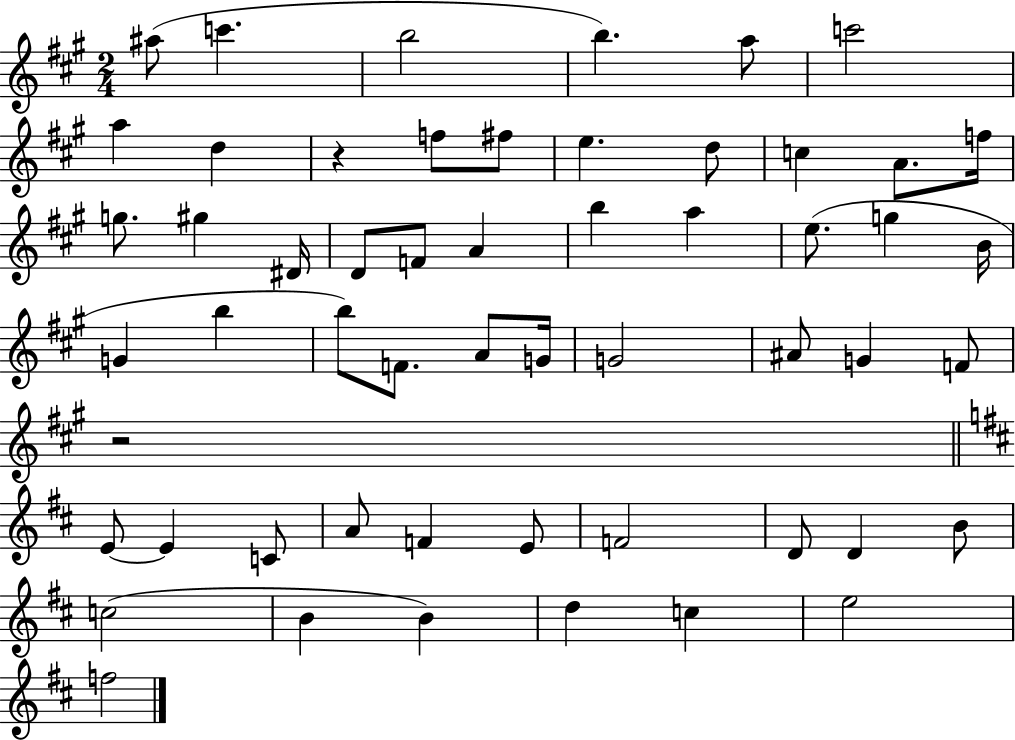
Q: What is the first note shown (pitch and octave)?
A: A#5